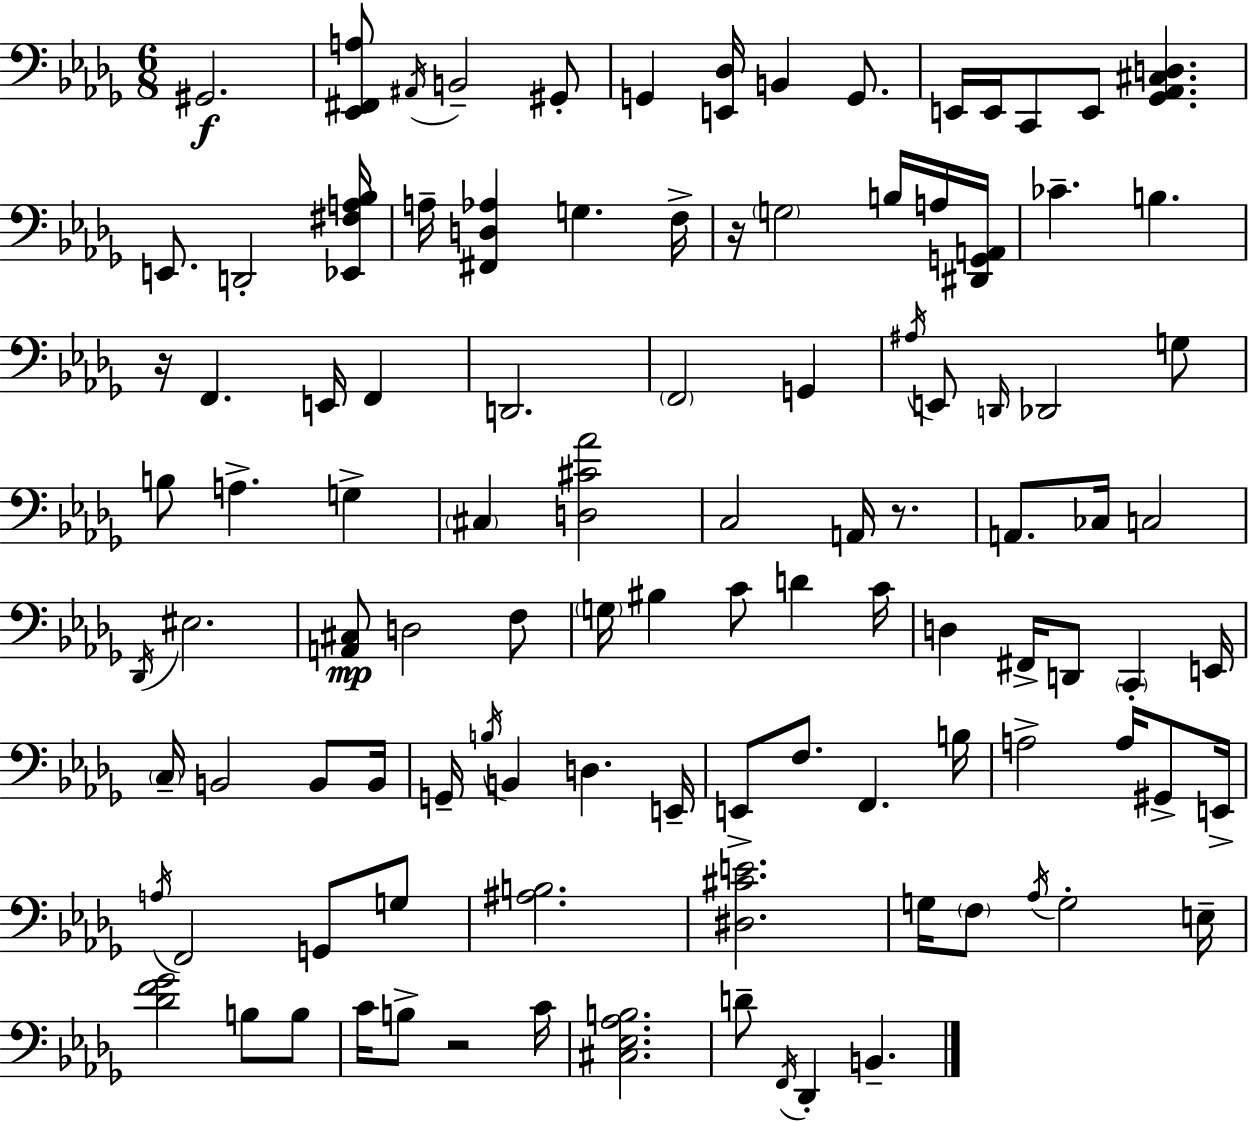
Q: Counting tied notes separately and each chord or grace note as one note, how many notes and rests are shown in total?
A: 106